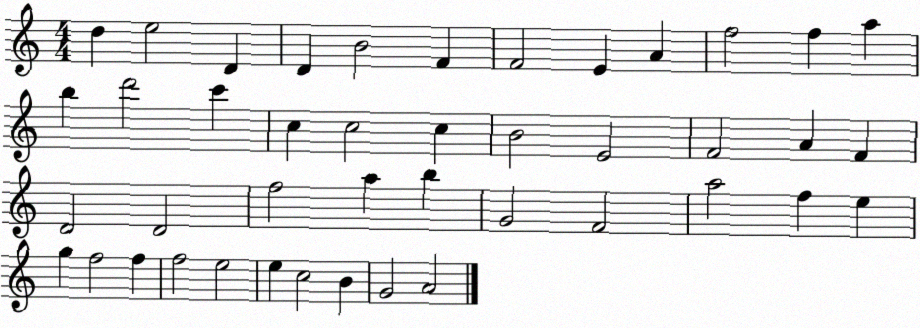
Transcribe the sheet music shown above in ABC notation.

X:1
T:
M:4/4
L:1/8
K:C
d2 e4 D2 | D2 B4 F2 | F4 E2 A2 | f4 f2 a2 |
b2 d'4 c'2 | c2 c4 c2 | B4 E4 | F4 A2 F2 |
D4 D4 | f4 a2 b2 | G4 F4 | a4 f2 e2 |
g2 f4 f2 | f4 e4 | e2 c4 B2 | G4 A4 |]